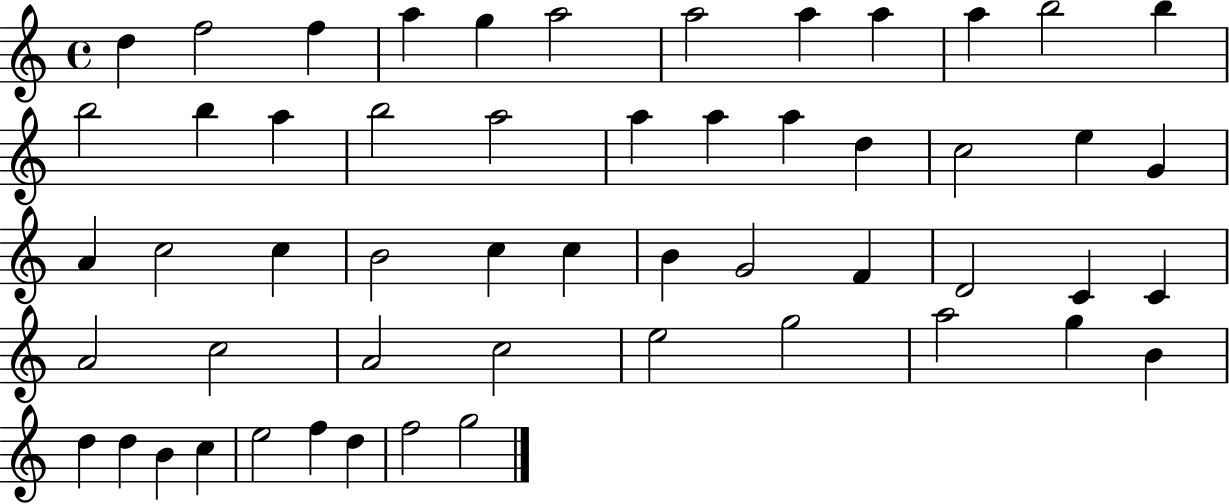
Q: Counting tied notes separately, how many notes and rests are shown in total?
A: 54